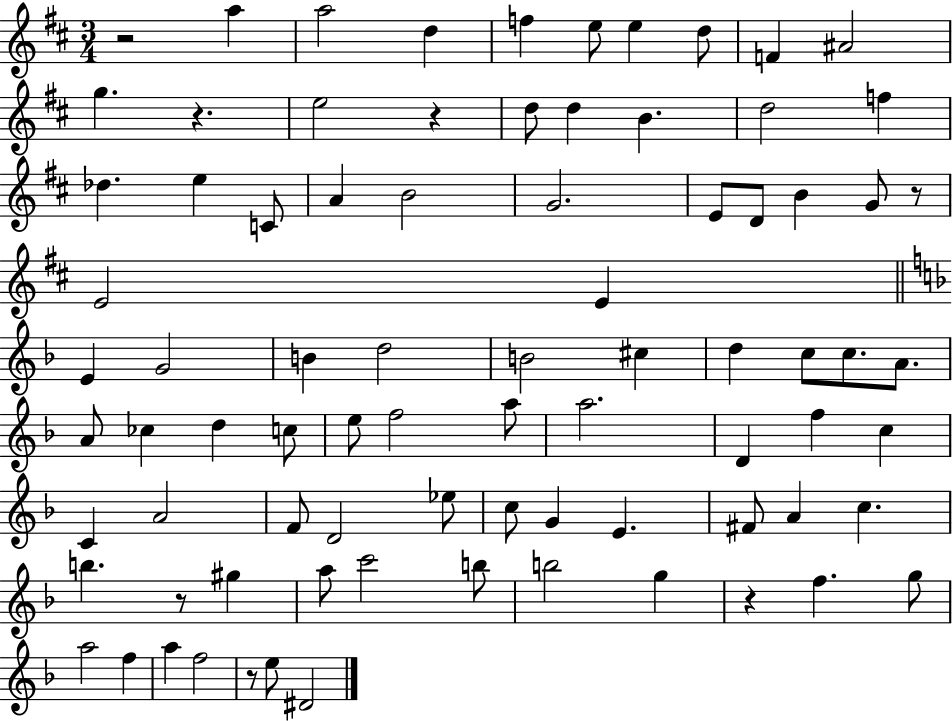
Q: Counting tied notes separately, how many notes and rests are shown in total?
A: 82